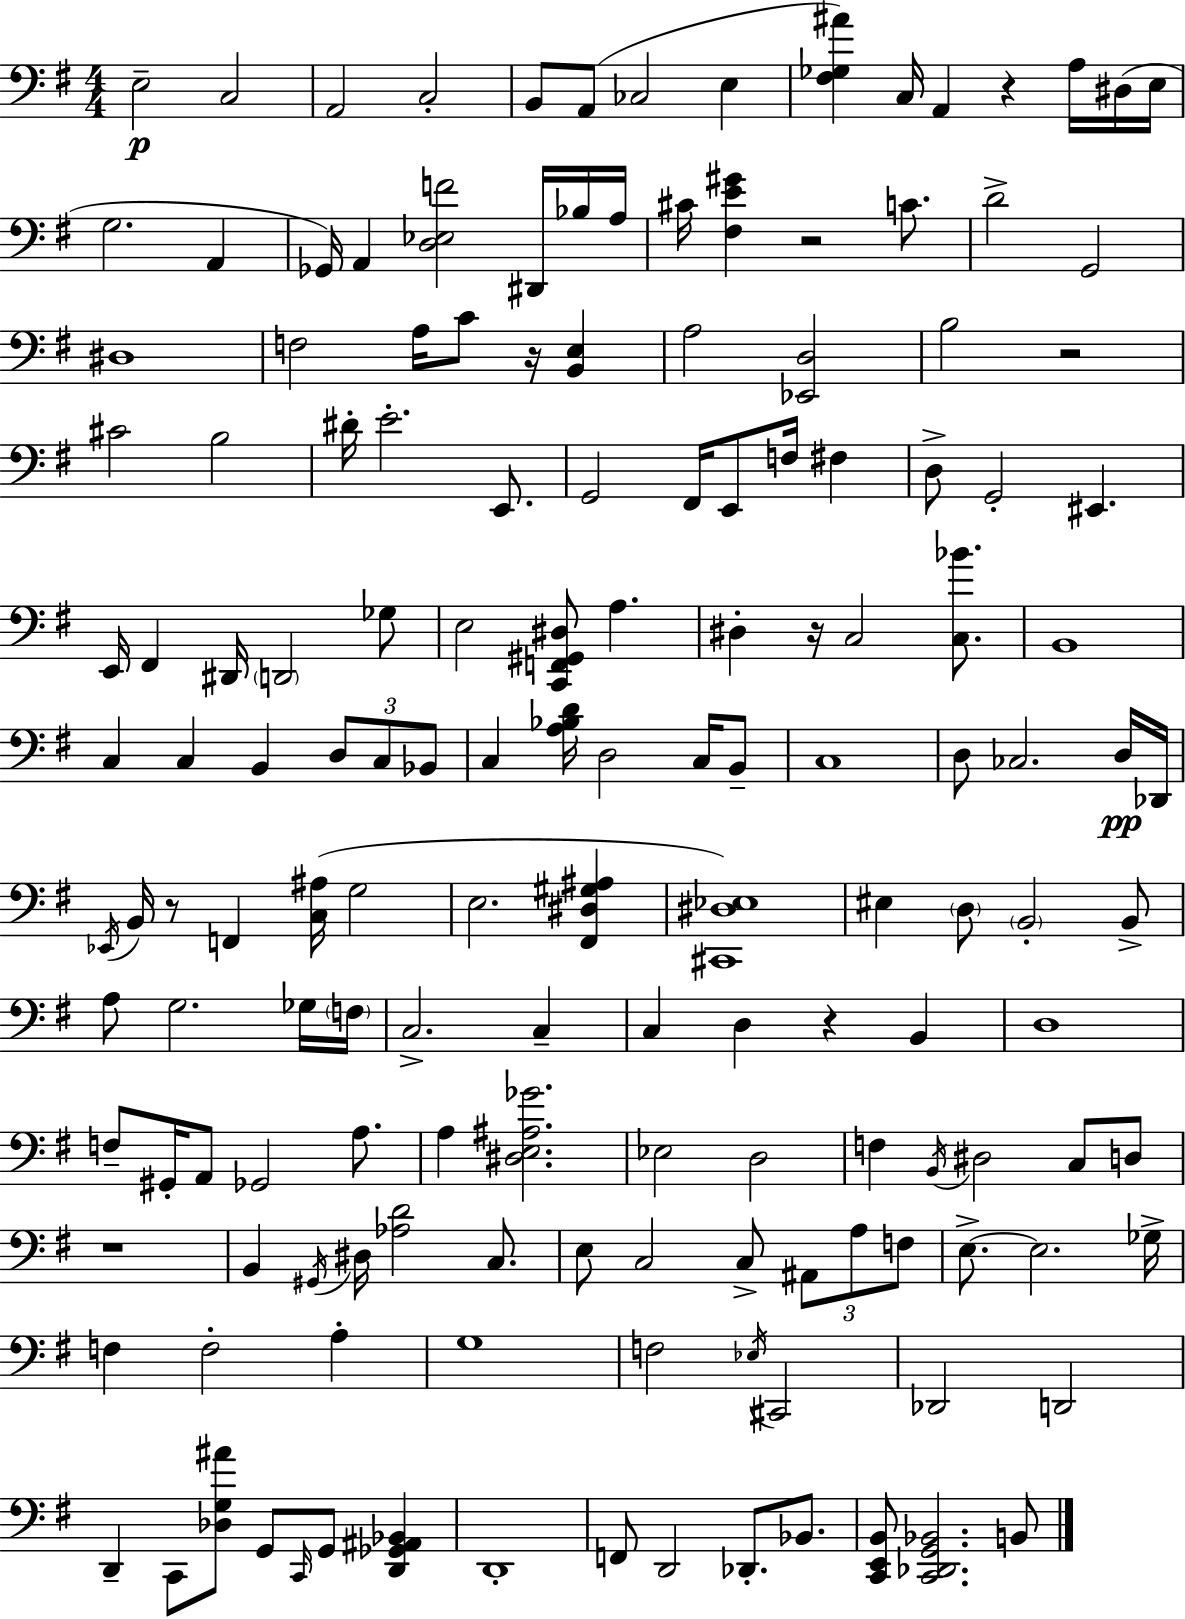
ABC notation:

X:1
T:
M:4/4
L:1/8
K:Em clef=bass
!p!!tenuto!E,4 C,4 | A,,4 .C,4 | B,, (A,, _C,4 E,2 | [F,_G,^A]2) C,/2 =A,,2 z2 =A,/2 (^D,/2 E,/2 |
G,6 A,,2 | _G,,/2) A,,2 [D,_E,=F]4 ^D,,/2 _B,/2 A,/2 | ^C/2 [F,E^G]2 z4 =C3/2 | !accent!D4 G,,4 |
^D,8 | =F,4 A,/2 C z/2 [B,,E,]2 | A,4 [_E,,D,]4 | B,4 z4 |
^C4 B,4 | .^D/2 .E6 E,,3/2 | G,,4 F,,/2 E,, =F,/2 ^F,2 | !accent!D, .G,,4 ^E,,3 |
E,,/2 F,,2 ^D,,/2 =D,,4 _G, | E,4 [C,,=F,,^G,,^D,] A,3 | .^D,2 z/2 C,4 [C,_B]3/2 | B,,8 |
C,2 C,2 B,,2 (3D, C, _B,, | C,2 [A,_B,D]/2 D,4 C,/2 !tenuto!=B,, | C,8 | D, _C,6 !pp!D,/2 _D,,/2 |
{/_E,,/2} B,,/2 z =F,,2 ([C,^A,]/2 G,4 | E,6 [F,,^D,^G,^A,]2 | [^C,,^D,_E,]8) | ^E,2 D, .B,,4 !accent!B,, |
A, G,6 _G,/2 =F,/2 | !accent!C,6 !tenuto!C,2 | C,2 D,2 z2 B,,2 | D,8 |
!tenuto!=F, .^G,,/2 A,, _G,,4 A,3/2 | A,2 [^D,E,^A,_G]6 | _E,4 D,4 | =F,2 {/B,,/2} ^D,4 C, =D, |
z8 | B,,2 {/^G,,/2} ^D,/2 [_A,=D]4 C,3/2 | E, C,4 !accent!C, (3^A,, =A, =F, | !accent!E,3/2- E,6 !accent!_G,/2 |
=F,2 .=F,4 .A,2 | G,8 | =F,4 {/_E,/2} ^C,,4 | _D,,4 =D,,4 |
!tenuto!D,,2 C,, [_D,G,^A] G,, {C,,/2} G,, [=D,,_G,,^A,,_B,,]2 | .D,,8 | =F,, D,,4 ._D,,3/2 _B,,3/2 | [C,,E,,B,,] [C,,_D,,G,,_B,,]6 =B,, |]